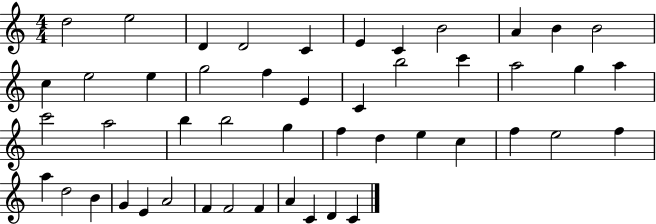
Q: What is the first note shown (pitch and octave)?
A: D5